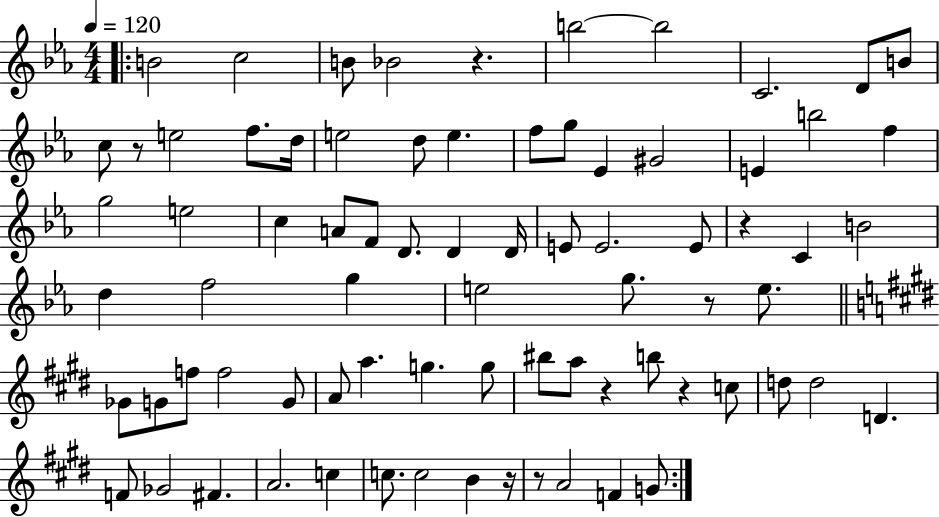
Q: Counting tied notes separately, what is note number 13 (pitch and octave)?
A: D5